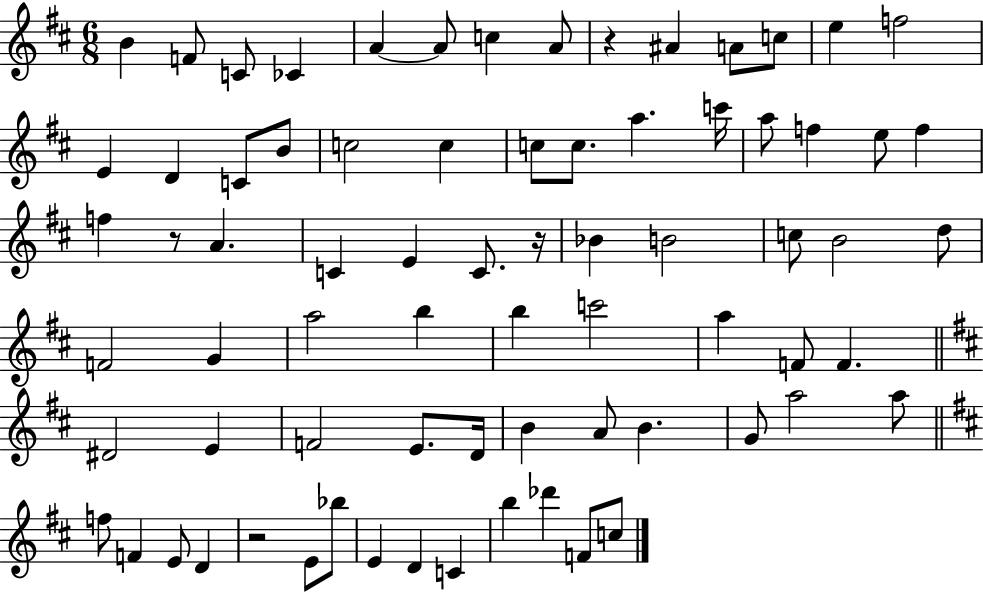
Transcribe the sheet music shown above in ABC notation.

X:1
T:
M:6/8
L:1/8
K:D
B2 =F =C _C2 | A2- A =c2 A | z2 ^A2 =A =c | e2 =f4 |
E2 D2 =C B | =c4 =c2 | =c =c3/2 a3 =c'/2 | a =f2 e =f2 |
=f2 z A3 | =C2 E2 =C3/2 z/2 | _B2 =B4 | =c B4 d |
=F4 G2 | a4 b2 | b2 =c'4 | a2 =F =F3 ||
K:D
^D4 E2 | =F4 E3/2 D/2 | B2 A B3 | G a4 a ||
K:D
=f =F2 E D2 | z4 E _b | E2 D2 =C2 | b2 _d'2 =F =c |]